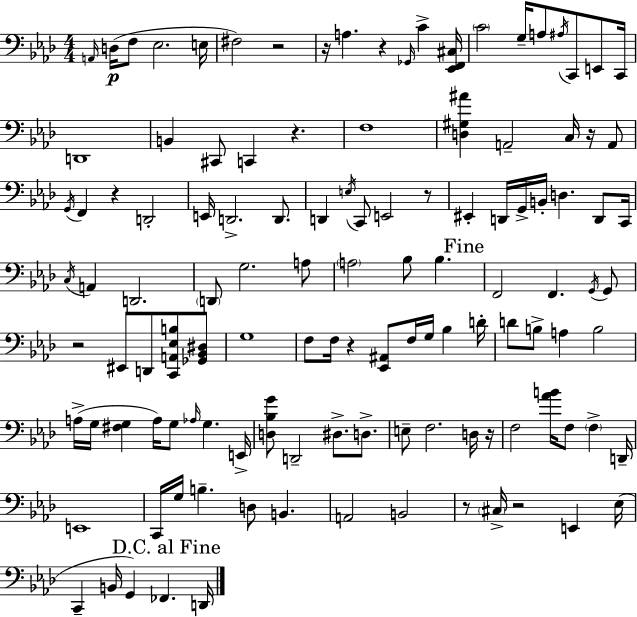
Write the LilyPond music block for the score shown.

{
  \clef bass
  \numericTimeSignature
  \time 4/4
  \key f \minor
  \grace { a,16 }\p d16( f8 ees2. e16 | fis2) r2 | r16 a4. r4 \grace { ges,16 } c'4-> <ees, f, cis>16 | \parenthesize c'2 g16-- a8 \acciaccatura { ais16 } c,8 e,8 c,16 | \break d,1 | b,4 cis,8 c,4 r4. | f1 | <d gis ais'>4 a,2-- c16 r16 a,8 | \break \acciaccatura { g,16 } f,4 r4 d,2-. | e,16 d,2.-> d,8. | d,4 \acciaccatura { e16 } c,8 e,2 r8 | eis,4-. d,16 g,16-> b,16-. d4. d,8 c,16 | \break \acciaccatura { c16 } a,4 d,2. | \parenthesize d,8 g2. a8 | \parenthesize a2 bes8 bes4. | \once \override Score.RehearsalMark.break-visibility = #begin-of-line-invisible \once \override Score.RehearsalMark.self-alignment-X = #RIGHT \mark "Fine" f,2 f,4. \acciaccatura { g,16 } g,8 | \break r2 eis,8 d,8 <c, a, ees b>8 <ges, bes, dis>8 | g1 | f8 f16 r4 <ees, ais,>8 f16 g16 bes4 d'16-. | d'8 b8-> a4 b2 | \break a16->( g16 <fis g>4 a16) g8 \grace { aes16 } g4. e,16-> | <d bes g'>8 d,2-- dis8.-> d8.-> | e8-- f2. d16 r16 | f2 <aes' b'>16 f8 \parenthesize f4-> d,16-- | \break e,1 | c,16 g16 b4.-- d8 b,4. | a,2 b,2 | r8 \parenthesize cis16-> r2 e,4 ees16( | \break c,4-- b,16 g,4) fes,4. d,16 | \once \override Score.RehearsalMark.break-visibility = #begin-of-line-invisible \once \override Score.RehearsalMark.self-alignment-X = #RIGHT \mark "D.C. al Fine" \bar "|."
}